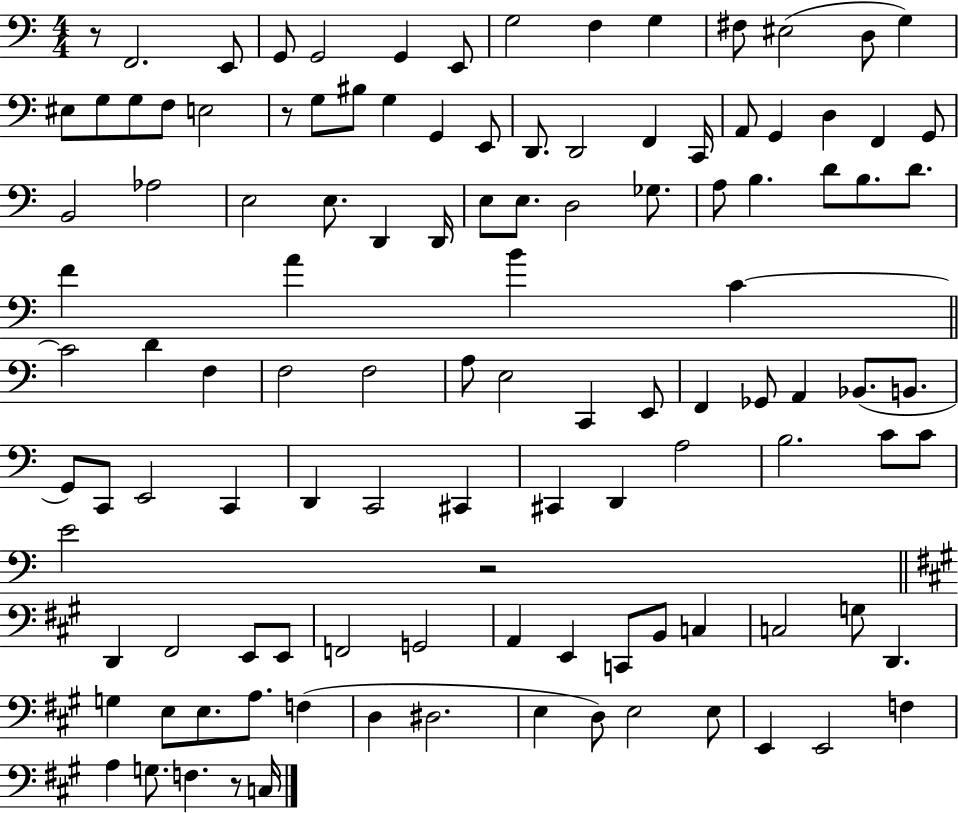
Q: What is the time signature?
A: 4/4